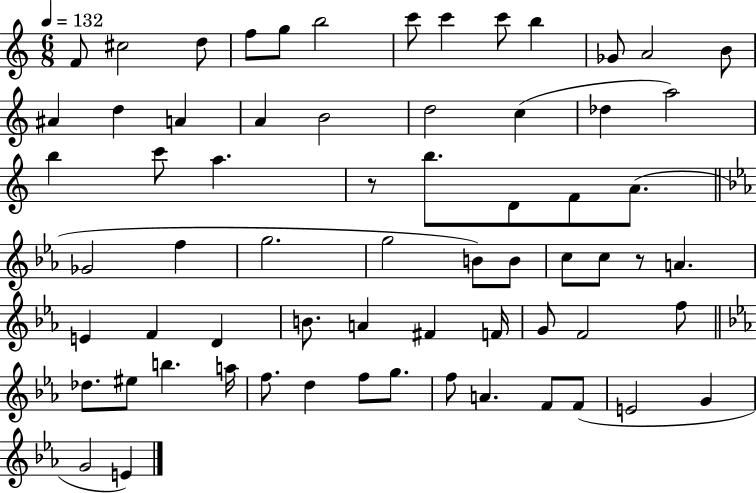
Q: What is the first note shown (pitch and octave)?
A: F4